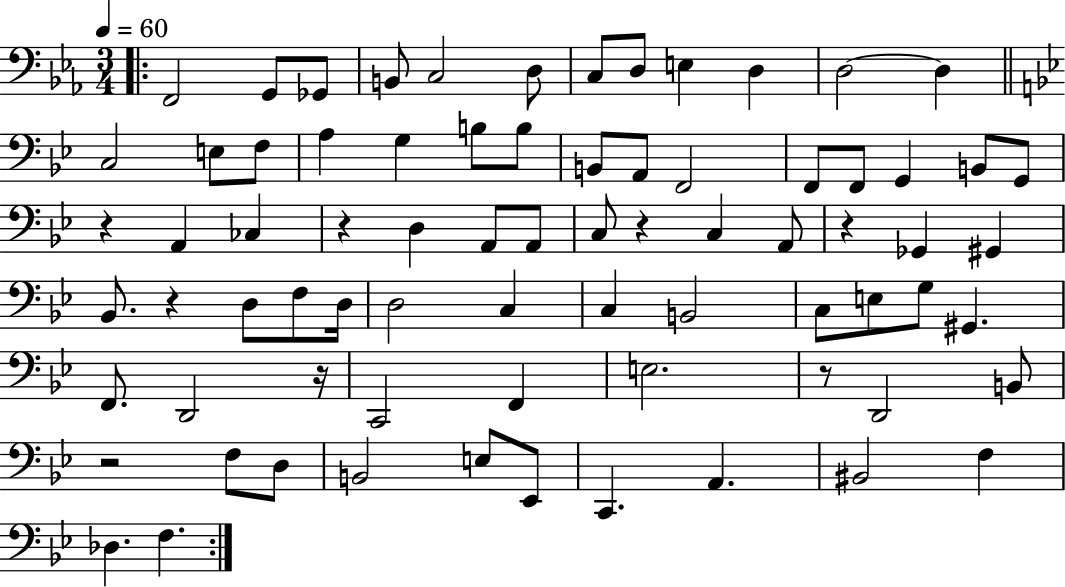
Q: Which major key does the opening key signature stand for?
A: Eb major